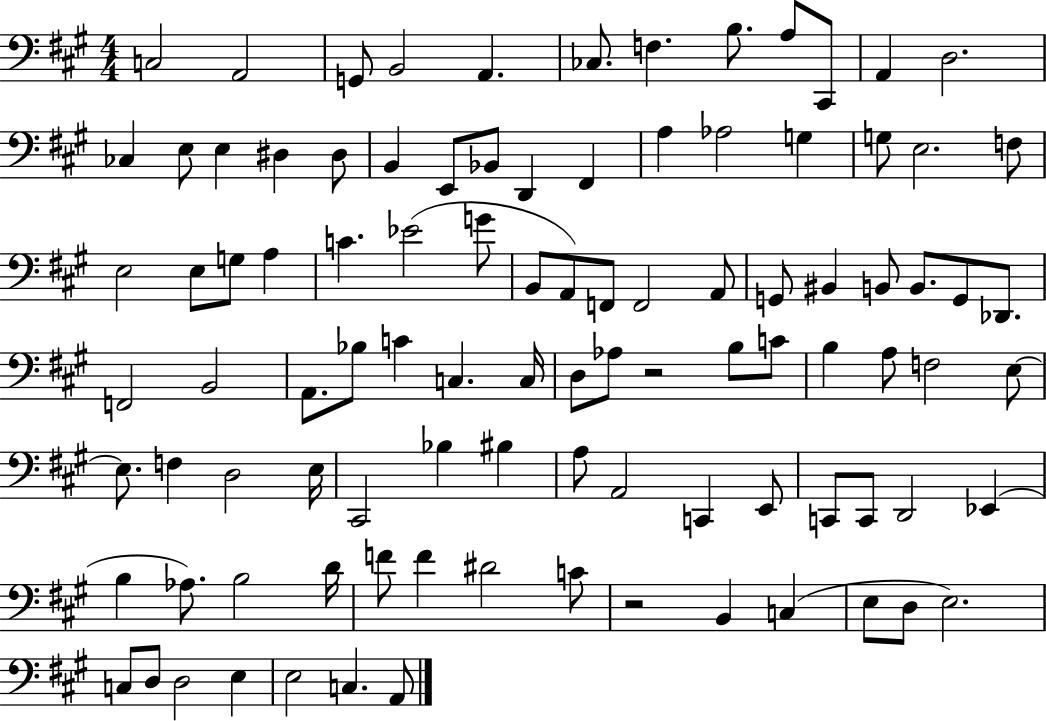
C3/h A2/h G2/e B2/h A2/q. Cb3/e. F3/q. B3/e. A3/e C#2/e A2/q D3/h. Cb3/q E3/e E3/q D#3/q D#3/e B2/q E2/e Bb2/e D2/q F#2/q A3/q Ab3/h G3/q G3/e E3/h. F3/e E3/h E3/e G3/e A3/q C4/q. Eb4/h G4/e B2/e A2/e F2/e F2/h A2/e G2/e B#2/q B2/e B2/e. G2/e Db2/e. F2/h B2/h A2/e. Bb3/e C4/q C3/q. C3/s D3/e Ab3/e R/h B3/e C4/e B3/q A3/e F3/h E3/e E3/e. F3/q D3/h E3/s C#2/h Bb3/q B#3/q A3/e A2/h C2/q E2/e C2/e C2/e D2/h Eb2/q B3/q Ab3/e. B3/h D4/s F4/e F4/q D#4/h C4/e R/h B2/q C3/q E3/e D3/e E3/h. C3/e D3/e D3/h E3/q E3/h C3/q. A2/e